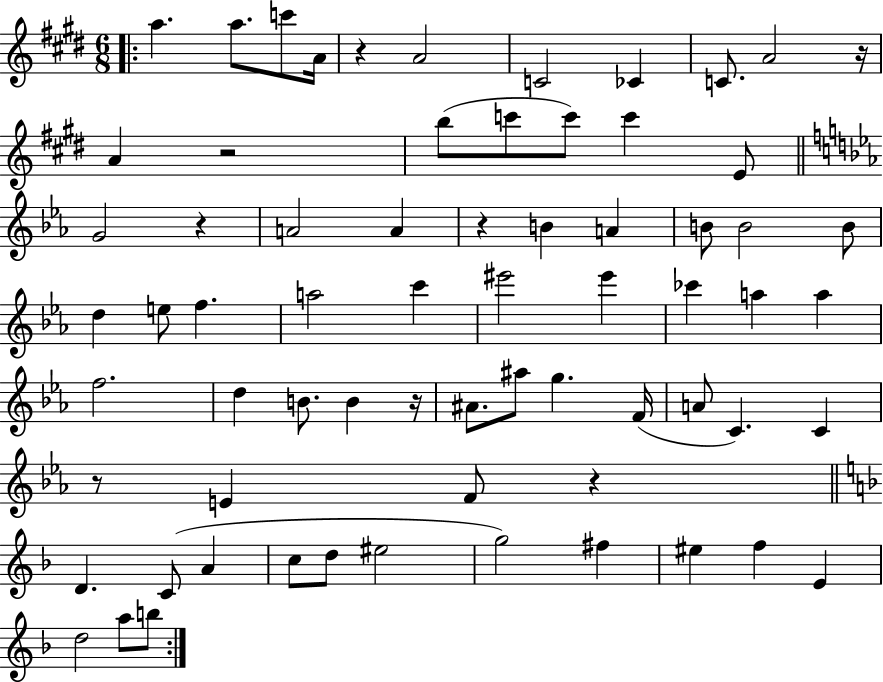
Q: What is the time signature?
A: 6/8